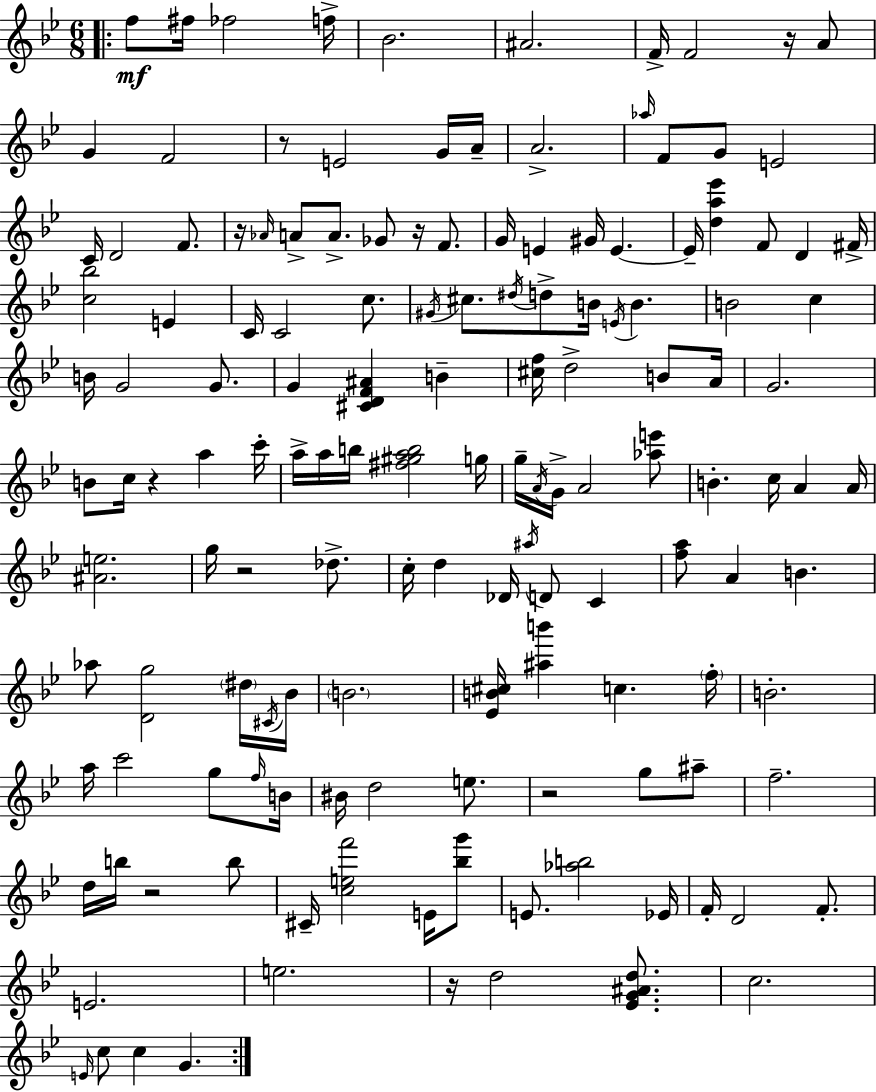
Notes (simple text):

F5/e F#5/s Fb5/h F5/s Bb4/h. A#4/h. F4/s F4/h R/s A4/e G4/q F4/h R/e E4/h G4/s A4/s A4/h. {Ab5/s} F4/e G4/e E4/h C4/s D4/h F4/e. R/s {Ab4/s} A4/e A4/e. Gb4/e R/s F4/e. G4/s E4/q G#4/s E4/q. E4/s [D5,A5,Eb6]/q F4/e D4/q F#4/s [C5,Bb5]/h E4/q C4/s C4/h C5/e. {G#4/s} C#5/e. {D#5/s} D5/e B4/s {E4/s} B4/q. B4/h C5/q B4/s G4/h G4/e. G4/q [C#4,D4,F4,A#4]/q B4/q [C#5,F5]/s D5/h B4/e A4/s G4/h. B4/e C5/s R/q A5/q C6/s A5/s A5/s B5/s [F#5,G#5,A5,B5]/h G5/s G5/s {A4/s} G4/s A4/h [Ab5,E6]/e B4/q. C5/s A4/q A4/s [A#4,E5]/h. G5/s R/h Db5/e. C5/s D5/q Db4/s {A#5/s} D4/e C4/q [F5,A5]/e A4/q B4/q. Ab5/e [D4,G5]/h D#5/s {C#4/s} Bb4/s B4/h. [Eb4,B4,C#5]/s [A#5,B6]/q C5/q. F5/s B4/h. A5/s C6/h G5/e {F5/s} B4/s B#4/s D5/h E5/e. R/h G5/e A#5/e F5/h. D5/s B5/s R/h B5/e C#4/s [C5,E5,F6]/h E4/s [Bb5,G6]/e E4/e. [Ab5,B5]/h Eb4/s F4/s D4/h F4/e. E4/h. E5/h. R/s D5/h [Eb4,G4,A#4,D5]/e. C5/h. {E4/s} C5/e C5/q G4/q.